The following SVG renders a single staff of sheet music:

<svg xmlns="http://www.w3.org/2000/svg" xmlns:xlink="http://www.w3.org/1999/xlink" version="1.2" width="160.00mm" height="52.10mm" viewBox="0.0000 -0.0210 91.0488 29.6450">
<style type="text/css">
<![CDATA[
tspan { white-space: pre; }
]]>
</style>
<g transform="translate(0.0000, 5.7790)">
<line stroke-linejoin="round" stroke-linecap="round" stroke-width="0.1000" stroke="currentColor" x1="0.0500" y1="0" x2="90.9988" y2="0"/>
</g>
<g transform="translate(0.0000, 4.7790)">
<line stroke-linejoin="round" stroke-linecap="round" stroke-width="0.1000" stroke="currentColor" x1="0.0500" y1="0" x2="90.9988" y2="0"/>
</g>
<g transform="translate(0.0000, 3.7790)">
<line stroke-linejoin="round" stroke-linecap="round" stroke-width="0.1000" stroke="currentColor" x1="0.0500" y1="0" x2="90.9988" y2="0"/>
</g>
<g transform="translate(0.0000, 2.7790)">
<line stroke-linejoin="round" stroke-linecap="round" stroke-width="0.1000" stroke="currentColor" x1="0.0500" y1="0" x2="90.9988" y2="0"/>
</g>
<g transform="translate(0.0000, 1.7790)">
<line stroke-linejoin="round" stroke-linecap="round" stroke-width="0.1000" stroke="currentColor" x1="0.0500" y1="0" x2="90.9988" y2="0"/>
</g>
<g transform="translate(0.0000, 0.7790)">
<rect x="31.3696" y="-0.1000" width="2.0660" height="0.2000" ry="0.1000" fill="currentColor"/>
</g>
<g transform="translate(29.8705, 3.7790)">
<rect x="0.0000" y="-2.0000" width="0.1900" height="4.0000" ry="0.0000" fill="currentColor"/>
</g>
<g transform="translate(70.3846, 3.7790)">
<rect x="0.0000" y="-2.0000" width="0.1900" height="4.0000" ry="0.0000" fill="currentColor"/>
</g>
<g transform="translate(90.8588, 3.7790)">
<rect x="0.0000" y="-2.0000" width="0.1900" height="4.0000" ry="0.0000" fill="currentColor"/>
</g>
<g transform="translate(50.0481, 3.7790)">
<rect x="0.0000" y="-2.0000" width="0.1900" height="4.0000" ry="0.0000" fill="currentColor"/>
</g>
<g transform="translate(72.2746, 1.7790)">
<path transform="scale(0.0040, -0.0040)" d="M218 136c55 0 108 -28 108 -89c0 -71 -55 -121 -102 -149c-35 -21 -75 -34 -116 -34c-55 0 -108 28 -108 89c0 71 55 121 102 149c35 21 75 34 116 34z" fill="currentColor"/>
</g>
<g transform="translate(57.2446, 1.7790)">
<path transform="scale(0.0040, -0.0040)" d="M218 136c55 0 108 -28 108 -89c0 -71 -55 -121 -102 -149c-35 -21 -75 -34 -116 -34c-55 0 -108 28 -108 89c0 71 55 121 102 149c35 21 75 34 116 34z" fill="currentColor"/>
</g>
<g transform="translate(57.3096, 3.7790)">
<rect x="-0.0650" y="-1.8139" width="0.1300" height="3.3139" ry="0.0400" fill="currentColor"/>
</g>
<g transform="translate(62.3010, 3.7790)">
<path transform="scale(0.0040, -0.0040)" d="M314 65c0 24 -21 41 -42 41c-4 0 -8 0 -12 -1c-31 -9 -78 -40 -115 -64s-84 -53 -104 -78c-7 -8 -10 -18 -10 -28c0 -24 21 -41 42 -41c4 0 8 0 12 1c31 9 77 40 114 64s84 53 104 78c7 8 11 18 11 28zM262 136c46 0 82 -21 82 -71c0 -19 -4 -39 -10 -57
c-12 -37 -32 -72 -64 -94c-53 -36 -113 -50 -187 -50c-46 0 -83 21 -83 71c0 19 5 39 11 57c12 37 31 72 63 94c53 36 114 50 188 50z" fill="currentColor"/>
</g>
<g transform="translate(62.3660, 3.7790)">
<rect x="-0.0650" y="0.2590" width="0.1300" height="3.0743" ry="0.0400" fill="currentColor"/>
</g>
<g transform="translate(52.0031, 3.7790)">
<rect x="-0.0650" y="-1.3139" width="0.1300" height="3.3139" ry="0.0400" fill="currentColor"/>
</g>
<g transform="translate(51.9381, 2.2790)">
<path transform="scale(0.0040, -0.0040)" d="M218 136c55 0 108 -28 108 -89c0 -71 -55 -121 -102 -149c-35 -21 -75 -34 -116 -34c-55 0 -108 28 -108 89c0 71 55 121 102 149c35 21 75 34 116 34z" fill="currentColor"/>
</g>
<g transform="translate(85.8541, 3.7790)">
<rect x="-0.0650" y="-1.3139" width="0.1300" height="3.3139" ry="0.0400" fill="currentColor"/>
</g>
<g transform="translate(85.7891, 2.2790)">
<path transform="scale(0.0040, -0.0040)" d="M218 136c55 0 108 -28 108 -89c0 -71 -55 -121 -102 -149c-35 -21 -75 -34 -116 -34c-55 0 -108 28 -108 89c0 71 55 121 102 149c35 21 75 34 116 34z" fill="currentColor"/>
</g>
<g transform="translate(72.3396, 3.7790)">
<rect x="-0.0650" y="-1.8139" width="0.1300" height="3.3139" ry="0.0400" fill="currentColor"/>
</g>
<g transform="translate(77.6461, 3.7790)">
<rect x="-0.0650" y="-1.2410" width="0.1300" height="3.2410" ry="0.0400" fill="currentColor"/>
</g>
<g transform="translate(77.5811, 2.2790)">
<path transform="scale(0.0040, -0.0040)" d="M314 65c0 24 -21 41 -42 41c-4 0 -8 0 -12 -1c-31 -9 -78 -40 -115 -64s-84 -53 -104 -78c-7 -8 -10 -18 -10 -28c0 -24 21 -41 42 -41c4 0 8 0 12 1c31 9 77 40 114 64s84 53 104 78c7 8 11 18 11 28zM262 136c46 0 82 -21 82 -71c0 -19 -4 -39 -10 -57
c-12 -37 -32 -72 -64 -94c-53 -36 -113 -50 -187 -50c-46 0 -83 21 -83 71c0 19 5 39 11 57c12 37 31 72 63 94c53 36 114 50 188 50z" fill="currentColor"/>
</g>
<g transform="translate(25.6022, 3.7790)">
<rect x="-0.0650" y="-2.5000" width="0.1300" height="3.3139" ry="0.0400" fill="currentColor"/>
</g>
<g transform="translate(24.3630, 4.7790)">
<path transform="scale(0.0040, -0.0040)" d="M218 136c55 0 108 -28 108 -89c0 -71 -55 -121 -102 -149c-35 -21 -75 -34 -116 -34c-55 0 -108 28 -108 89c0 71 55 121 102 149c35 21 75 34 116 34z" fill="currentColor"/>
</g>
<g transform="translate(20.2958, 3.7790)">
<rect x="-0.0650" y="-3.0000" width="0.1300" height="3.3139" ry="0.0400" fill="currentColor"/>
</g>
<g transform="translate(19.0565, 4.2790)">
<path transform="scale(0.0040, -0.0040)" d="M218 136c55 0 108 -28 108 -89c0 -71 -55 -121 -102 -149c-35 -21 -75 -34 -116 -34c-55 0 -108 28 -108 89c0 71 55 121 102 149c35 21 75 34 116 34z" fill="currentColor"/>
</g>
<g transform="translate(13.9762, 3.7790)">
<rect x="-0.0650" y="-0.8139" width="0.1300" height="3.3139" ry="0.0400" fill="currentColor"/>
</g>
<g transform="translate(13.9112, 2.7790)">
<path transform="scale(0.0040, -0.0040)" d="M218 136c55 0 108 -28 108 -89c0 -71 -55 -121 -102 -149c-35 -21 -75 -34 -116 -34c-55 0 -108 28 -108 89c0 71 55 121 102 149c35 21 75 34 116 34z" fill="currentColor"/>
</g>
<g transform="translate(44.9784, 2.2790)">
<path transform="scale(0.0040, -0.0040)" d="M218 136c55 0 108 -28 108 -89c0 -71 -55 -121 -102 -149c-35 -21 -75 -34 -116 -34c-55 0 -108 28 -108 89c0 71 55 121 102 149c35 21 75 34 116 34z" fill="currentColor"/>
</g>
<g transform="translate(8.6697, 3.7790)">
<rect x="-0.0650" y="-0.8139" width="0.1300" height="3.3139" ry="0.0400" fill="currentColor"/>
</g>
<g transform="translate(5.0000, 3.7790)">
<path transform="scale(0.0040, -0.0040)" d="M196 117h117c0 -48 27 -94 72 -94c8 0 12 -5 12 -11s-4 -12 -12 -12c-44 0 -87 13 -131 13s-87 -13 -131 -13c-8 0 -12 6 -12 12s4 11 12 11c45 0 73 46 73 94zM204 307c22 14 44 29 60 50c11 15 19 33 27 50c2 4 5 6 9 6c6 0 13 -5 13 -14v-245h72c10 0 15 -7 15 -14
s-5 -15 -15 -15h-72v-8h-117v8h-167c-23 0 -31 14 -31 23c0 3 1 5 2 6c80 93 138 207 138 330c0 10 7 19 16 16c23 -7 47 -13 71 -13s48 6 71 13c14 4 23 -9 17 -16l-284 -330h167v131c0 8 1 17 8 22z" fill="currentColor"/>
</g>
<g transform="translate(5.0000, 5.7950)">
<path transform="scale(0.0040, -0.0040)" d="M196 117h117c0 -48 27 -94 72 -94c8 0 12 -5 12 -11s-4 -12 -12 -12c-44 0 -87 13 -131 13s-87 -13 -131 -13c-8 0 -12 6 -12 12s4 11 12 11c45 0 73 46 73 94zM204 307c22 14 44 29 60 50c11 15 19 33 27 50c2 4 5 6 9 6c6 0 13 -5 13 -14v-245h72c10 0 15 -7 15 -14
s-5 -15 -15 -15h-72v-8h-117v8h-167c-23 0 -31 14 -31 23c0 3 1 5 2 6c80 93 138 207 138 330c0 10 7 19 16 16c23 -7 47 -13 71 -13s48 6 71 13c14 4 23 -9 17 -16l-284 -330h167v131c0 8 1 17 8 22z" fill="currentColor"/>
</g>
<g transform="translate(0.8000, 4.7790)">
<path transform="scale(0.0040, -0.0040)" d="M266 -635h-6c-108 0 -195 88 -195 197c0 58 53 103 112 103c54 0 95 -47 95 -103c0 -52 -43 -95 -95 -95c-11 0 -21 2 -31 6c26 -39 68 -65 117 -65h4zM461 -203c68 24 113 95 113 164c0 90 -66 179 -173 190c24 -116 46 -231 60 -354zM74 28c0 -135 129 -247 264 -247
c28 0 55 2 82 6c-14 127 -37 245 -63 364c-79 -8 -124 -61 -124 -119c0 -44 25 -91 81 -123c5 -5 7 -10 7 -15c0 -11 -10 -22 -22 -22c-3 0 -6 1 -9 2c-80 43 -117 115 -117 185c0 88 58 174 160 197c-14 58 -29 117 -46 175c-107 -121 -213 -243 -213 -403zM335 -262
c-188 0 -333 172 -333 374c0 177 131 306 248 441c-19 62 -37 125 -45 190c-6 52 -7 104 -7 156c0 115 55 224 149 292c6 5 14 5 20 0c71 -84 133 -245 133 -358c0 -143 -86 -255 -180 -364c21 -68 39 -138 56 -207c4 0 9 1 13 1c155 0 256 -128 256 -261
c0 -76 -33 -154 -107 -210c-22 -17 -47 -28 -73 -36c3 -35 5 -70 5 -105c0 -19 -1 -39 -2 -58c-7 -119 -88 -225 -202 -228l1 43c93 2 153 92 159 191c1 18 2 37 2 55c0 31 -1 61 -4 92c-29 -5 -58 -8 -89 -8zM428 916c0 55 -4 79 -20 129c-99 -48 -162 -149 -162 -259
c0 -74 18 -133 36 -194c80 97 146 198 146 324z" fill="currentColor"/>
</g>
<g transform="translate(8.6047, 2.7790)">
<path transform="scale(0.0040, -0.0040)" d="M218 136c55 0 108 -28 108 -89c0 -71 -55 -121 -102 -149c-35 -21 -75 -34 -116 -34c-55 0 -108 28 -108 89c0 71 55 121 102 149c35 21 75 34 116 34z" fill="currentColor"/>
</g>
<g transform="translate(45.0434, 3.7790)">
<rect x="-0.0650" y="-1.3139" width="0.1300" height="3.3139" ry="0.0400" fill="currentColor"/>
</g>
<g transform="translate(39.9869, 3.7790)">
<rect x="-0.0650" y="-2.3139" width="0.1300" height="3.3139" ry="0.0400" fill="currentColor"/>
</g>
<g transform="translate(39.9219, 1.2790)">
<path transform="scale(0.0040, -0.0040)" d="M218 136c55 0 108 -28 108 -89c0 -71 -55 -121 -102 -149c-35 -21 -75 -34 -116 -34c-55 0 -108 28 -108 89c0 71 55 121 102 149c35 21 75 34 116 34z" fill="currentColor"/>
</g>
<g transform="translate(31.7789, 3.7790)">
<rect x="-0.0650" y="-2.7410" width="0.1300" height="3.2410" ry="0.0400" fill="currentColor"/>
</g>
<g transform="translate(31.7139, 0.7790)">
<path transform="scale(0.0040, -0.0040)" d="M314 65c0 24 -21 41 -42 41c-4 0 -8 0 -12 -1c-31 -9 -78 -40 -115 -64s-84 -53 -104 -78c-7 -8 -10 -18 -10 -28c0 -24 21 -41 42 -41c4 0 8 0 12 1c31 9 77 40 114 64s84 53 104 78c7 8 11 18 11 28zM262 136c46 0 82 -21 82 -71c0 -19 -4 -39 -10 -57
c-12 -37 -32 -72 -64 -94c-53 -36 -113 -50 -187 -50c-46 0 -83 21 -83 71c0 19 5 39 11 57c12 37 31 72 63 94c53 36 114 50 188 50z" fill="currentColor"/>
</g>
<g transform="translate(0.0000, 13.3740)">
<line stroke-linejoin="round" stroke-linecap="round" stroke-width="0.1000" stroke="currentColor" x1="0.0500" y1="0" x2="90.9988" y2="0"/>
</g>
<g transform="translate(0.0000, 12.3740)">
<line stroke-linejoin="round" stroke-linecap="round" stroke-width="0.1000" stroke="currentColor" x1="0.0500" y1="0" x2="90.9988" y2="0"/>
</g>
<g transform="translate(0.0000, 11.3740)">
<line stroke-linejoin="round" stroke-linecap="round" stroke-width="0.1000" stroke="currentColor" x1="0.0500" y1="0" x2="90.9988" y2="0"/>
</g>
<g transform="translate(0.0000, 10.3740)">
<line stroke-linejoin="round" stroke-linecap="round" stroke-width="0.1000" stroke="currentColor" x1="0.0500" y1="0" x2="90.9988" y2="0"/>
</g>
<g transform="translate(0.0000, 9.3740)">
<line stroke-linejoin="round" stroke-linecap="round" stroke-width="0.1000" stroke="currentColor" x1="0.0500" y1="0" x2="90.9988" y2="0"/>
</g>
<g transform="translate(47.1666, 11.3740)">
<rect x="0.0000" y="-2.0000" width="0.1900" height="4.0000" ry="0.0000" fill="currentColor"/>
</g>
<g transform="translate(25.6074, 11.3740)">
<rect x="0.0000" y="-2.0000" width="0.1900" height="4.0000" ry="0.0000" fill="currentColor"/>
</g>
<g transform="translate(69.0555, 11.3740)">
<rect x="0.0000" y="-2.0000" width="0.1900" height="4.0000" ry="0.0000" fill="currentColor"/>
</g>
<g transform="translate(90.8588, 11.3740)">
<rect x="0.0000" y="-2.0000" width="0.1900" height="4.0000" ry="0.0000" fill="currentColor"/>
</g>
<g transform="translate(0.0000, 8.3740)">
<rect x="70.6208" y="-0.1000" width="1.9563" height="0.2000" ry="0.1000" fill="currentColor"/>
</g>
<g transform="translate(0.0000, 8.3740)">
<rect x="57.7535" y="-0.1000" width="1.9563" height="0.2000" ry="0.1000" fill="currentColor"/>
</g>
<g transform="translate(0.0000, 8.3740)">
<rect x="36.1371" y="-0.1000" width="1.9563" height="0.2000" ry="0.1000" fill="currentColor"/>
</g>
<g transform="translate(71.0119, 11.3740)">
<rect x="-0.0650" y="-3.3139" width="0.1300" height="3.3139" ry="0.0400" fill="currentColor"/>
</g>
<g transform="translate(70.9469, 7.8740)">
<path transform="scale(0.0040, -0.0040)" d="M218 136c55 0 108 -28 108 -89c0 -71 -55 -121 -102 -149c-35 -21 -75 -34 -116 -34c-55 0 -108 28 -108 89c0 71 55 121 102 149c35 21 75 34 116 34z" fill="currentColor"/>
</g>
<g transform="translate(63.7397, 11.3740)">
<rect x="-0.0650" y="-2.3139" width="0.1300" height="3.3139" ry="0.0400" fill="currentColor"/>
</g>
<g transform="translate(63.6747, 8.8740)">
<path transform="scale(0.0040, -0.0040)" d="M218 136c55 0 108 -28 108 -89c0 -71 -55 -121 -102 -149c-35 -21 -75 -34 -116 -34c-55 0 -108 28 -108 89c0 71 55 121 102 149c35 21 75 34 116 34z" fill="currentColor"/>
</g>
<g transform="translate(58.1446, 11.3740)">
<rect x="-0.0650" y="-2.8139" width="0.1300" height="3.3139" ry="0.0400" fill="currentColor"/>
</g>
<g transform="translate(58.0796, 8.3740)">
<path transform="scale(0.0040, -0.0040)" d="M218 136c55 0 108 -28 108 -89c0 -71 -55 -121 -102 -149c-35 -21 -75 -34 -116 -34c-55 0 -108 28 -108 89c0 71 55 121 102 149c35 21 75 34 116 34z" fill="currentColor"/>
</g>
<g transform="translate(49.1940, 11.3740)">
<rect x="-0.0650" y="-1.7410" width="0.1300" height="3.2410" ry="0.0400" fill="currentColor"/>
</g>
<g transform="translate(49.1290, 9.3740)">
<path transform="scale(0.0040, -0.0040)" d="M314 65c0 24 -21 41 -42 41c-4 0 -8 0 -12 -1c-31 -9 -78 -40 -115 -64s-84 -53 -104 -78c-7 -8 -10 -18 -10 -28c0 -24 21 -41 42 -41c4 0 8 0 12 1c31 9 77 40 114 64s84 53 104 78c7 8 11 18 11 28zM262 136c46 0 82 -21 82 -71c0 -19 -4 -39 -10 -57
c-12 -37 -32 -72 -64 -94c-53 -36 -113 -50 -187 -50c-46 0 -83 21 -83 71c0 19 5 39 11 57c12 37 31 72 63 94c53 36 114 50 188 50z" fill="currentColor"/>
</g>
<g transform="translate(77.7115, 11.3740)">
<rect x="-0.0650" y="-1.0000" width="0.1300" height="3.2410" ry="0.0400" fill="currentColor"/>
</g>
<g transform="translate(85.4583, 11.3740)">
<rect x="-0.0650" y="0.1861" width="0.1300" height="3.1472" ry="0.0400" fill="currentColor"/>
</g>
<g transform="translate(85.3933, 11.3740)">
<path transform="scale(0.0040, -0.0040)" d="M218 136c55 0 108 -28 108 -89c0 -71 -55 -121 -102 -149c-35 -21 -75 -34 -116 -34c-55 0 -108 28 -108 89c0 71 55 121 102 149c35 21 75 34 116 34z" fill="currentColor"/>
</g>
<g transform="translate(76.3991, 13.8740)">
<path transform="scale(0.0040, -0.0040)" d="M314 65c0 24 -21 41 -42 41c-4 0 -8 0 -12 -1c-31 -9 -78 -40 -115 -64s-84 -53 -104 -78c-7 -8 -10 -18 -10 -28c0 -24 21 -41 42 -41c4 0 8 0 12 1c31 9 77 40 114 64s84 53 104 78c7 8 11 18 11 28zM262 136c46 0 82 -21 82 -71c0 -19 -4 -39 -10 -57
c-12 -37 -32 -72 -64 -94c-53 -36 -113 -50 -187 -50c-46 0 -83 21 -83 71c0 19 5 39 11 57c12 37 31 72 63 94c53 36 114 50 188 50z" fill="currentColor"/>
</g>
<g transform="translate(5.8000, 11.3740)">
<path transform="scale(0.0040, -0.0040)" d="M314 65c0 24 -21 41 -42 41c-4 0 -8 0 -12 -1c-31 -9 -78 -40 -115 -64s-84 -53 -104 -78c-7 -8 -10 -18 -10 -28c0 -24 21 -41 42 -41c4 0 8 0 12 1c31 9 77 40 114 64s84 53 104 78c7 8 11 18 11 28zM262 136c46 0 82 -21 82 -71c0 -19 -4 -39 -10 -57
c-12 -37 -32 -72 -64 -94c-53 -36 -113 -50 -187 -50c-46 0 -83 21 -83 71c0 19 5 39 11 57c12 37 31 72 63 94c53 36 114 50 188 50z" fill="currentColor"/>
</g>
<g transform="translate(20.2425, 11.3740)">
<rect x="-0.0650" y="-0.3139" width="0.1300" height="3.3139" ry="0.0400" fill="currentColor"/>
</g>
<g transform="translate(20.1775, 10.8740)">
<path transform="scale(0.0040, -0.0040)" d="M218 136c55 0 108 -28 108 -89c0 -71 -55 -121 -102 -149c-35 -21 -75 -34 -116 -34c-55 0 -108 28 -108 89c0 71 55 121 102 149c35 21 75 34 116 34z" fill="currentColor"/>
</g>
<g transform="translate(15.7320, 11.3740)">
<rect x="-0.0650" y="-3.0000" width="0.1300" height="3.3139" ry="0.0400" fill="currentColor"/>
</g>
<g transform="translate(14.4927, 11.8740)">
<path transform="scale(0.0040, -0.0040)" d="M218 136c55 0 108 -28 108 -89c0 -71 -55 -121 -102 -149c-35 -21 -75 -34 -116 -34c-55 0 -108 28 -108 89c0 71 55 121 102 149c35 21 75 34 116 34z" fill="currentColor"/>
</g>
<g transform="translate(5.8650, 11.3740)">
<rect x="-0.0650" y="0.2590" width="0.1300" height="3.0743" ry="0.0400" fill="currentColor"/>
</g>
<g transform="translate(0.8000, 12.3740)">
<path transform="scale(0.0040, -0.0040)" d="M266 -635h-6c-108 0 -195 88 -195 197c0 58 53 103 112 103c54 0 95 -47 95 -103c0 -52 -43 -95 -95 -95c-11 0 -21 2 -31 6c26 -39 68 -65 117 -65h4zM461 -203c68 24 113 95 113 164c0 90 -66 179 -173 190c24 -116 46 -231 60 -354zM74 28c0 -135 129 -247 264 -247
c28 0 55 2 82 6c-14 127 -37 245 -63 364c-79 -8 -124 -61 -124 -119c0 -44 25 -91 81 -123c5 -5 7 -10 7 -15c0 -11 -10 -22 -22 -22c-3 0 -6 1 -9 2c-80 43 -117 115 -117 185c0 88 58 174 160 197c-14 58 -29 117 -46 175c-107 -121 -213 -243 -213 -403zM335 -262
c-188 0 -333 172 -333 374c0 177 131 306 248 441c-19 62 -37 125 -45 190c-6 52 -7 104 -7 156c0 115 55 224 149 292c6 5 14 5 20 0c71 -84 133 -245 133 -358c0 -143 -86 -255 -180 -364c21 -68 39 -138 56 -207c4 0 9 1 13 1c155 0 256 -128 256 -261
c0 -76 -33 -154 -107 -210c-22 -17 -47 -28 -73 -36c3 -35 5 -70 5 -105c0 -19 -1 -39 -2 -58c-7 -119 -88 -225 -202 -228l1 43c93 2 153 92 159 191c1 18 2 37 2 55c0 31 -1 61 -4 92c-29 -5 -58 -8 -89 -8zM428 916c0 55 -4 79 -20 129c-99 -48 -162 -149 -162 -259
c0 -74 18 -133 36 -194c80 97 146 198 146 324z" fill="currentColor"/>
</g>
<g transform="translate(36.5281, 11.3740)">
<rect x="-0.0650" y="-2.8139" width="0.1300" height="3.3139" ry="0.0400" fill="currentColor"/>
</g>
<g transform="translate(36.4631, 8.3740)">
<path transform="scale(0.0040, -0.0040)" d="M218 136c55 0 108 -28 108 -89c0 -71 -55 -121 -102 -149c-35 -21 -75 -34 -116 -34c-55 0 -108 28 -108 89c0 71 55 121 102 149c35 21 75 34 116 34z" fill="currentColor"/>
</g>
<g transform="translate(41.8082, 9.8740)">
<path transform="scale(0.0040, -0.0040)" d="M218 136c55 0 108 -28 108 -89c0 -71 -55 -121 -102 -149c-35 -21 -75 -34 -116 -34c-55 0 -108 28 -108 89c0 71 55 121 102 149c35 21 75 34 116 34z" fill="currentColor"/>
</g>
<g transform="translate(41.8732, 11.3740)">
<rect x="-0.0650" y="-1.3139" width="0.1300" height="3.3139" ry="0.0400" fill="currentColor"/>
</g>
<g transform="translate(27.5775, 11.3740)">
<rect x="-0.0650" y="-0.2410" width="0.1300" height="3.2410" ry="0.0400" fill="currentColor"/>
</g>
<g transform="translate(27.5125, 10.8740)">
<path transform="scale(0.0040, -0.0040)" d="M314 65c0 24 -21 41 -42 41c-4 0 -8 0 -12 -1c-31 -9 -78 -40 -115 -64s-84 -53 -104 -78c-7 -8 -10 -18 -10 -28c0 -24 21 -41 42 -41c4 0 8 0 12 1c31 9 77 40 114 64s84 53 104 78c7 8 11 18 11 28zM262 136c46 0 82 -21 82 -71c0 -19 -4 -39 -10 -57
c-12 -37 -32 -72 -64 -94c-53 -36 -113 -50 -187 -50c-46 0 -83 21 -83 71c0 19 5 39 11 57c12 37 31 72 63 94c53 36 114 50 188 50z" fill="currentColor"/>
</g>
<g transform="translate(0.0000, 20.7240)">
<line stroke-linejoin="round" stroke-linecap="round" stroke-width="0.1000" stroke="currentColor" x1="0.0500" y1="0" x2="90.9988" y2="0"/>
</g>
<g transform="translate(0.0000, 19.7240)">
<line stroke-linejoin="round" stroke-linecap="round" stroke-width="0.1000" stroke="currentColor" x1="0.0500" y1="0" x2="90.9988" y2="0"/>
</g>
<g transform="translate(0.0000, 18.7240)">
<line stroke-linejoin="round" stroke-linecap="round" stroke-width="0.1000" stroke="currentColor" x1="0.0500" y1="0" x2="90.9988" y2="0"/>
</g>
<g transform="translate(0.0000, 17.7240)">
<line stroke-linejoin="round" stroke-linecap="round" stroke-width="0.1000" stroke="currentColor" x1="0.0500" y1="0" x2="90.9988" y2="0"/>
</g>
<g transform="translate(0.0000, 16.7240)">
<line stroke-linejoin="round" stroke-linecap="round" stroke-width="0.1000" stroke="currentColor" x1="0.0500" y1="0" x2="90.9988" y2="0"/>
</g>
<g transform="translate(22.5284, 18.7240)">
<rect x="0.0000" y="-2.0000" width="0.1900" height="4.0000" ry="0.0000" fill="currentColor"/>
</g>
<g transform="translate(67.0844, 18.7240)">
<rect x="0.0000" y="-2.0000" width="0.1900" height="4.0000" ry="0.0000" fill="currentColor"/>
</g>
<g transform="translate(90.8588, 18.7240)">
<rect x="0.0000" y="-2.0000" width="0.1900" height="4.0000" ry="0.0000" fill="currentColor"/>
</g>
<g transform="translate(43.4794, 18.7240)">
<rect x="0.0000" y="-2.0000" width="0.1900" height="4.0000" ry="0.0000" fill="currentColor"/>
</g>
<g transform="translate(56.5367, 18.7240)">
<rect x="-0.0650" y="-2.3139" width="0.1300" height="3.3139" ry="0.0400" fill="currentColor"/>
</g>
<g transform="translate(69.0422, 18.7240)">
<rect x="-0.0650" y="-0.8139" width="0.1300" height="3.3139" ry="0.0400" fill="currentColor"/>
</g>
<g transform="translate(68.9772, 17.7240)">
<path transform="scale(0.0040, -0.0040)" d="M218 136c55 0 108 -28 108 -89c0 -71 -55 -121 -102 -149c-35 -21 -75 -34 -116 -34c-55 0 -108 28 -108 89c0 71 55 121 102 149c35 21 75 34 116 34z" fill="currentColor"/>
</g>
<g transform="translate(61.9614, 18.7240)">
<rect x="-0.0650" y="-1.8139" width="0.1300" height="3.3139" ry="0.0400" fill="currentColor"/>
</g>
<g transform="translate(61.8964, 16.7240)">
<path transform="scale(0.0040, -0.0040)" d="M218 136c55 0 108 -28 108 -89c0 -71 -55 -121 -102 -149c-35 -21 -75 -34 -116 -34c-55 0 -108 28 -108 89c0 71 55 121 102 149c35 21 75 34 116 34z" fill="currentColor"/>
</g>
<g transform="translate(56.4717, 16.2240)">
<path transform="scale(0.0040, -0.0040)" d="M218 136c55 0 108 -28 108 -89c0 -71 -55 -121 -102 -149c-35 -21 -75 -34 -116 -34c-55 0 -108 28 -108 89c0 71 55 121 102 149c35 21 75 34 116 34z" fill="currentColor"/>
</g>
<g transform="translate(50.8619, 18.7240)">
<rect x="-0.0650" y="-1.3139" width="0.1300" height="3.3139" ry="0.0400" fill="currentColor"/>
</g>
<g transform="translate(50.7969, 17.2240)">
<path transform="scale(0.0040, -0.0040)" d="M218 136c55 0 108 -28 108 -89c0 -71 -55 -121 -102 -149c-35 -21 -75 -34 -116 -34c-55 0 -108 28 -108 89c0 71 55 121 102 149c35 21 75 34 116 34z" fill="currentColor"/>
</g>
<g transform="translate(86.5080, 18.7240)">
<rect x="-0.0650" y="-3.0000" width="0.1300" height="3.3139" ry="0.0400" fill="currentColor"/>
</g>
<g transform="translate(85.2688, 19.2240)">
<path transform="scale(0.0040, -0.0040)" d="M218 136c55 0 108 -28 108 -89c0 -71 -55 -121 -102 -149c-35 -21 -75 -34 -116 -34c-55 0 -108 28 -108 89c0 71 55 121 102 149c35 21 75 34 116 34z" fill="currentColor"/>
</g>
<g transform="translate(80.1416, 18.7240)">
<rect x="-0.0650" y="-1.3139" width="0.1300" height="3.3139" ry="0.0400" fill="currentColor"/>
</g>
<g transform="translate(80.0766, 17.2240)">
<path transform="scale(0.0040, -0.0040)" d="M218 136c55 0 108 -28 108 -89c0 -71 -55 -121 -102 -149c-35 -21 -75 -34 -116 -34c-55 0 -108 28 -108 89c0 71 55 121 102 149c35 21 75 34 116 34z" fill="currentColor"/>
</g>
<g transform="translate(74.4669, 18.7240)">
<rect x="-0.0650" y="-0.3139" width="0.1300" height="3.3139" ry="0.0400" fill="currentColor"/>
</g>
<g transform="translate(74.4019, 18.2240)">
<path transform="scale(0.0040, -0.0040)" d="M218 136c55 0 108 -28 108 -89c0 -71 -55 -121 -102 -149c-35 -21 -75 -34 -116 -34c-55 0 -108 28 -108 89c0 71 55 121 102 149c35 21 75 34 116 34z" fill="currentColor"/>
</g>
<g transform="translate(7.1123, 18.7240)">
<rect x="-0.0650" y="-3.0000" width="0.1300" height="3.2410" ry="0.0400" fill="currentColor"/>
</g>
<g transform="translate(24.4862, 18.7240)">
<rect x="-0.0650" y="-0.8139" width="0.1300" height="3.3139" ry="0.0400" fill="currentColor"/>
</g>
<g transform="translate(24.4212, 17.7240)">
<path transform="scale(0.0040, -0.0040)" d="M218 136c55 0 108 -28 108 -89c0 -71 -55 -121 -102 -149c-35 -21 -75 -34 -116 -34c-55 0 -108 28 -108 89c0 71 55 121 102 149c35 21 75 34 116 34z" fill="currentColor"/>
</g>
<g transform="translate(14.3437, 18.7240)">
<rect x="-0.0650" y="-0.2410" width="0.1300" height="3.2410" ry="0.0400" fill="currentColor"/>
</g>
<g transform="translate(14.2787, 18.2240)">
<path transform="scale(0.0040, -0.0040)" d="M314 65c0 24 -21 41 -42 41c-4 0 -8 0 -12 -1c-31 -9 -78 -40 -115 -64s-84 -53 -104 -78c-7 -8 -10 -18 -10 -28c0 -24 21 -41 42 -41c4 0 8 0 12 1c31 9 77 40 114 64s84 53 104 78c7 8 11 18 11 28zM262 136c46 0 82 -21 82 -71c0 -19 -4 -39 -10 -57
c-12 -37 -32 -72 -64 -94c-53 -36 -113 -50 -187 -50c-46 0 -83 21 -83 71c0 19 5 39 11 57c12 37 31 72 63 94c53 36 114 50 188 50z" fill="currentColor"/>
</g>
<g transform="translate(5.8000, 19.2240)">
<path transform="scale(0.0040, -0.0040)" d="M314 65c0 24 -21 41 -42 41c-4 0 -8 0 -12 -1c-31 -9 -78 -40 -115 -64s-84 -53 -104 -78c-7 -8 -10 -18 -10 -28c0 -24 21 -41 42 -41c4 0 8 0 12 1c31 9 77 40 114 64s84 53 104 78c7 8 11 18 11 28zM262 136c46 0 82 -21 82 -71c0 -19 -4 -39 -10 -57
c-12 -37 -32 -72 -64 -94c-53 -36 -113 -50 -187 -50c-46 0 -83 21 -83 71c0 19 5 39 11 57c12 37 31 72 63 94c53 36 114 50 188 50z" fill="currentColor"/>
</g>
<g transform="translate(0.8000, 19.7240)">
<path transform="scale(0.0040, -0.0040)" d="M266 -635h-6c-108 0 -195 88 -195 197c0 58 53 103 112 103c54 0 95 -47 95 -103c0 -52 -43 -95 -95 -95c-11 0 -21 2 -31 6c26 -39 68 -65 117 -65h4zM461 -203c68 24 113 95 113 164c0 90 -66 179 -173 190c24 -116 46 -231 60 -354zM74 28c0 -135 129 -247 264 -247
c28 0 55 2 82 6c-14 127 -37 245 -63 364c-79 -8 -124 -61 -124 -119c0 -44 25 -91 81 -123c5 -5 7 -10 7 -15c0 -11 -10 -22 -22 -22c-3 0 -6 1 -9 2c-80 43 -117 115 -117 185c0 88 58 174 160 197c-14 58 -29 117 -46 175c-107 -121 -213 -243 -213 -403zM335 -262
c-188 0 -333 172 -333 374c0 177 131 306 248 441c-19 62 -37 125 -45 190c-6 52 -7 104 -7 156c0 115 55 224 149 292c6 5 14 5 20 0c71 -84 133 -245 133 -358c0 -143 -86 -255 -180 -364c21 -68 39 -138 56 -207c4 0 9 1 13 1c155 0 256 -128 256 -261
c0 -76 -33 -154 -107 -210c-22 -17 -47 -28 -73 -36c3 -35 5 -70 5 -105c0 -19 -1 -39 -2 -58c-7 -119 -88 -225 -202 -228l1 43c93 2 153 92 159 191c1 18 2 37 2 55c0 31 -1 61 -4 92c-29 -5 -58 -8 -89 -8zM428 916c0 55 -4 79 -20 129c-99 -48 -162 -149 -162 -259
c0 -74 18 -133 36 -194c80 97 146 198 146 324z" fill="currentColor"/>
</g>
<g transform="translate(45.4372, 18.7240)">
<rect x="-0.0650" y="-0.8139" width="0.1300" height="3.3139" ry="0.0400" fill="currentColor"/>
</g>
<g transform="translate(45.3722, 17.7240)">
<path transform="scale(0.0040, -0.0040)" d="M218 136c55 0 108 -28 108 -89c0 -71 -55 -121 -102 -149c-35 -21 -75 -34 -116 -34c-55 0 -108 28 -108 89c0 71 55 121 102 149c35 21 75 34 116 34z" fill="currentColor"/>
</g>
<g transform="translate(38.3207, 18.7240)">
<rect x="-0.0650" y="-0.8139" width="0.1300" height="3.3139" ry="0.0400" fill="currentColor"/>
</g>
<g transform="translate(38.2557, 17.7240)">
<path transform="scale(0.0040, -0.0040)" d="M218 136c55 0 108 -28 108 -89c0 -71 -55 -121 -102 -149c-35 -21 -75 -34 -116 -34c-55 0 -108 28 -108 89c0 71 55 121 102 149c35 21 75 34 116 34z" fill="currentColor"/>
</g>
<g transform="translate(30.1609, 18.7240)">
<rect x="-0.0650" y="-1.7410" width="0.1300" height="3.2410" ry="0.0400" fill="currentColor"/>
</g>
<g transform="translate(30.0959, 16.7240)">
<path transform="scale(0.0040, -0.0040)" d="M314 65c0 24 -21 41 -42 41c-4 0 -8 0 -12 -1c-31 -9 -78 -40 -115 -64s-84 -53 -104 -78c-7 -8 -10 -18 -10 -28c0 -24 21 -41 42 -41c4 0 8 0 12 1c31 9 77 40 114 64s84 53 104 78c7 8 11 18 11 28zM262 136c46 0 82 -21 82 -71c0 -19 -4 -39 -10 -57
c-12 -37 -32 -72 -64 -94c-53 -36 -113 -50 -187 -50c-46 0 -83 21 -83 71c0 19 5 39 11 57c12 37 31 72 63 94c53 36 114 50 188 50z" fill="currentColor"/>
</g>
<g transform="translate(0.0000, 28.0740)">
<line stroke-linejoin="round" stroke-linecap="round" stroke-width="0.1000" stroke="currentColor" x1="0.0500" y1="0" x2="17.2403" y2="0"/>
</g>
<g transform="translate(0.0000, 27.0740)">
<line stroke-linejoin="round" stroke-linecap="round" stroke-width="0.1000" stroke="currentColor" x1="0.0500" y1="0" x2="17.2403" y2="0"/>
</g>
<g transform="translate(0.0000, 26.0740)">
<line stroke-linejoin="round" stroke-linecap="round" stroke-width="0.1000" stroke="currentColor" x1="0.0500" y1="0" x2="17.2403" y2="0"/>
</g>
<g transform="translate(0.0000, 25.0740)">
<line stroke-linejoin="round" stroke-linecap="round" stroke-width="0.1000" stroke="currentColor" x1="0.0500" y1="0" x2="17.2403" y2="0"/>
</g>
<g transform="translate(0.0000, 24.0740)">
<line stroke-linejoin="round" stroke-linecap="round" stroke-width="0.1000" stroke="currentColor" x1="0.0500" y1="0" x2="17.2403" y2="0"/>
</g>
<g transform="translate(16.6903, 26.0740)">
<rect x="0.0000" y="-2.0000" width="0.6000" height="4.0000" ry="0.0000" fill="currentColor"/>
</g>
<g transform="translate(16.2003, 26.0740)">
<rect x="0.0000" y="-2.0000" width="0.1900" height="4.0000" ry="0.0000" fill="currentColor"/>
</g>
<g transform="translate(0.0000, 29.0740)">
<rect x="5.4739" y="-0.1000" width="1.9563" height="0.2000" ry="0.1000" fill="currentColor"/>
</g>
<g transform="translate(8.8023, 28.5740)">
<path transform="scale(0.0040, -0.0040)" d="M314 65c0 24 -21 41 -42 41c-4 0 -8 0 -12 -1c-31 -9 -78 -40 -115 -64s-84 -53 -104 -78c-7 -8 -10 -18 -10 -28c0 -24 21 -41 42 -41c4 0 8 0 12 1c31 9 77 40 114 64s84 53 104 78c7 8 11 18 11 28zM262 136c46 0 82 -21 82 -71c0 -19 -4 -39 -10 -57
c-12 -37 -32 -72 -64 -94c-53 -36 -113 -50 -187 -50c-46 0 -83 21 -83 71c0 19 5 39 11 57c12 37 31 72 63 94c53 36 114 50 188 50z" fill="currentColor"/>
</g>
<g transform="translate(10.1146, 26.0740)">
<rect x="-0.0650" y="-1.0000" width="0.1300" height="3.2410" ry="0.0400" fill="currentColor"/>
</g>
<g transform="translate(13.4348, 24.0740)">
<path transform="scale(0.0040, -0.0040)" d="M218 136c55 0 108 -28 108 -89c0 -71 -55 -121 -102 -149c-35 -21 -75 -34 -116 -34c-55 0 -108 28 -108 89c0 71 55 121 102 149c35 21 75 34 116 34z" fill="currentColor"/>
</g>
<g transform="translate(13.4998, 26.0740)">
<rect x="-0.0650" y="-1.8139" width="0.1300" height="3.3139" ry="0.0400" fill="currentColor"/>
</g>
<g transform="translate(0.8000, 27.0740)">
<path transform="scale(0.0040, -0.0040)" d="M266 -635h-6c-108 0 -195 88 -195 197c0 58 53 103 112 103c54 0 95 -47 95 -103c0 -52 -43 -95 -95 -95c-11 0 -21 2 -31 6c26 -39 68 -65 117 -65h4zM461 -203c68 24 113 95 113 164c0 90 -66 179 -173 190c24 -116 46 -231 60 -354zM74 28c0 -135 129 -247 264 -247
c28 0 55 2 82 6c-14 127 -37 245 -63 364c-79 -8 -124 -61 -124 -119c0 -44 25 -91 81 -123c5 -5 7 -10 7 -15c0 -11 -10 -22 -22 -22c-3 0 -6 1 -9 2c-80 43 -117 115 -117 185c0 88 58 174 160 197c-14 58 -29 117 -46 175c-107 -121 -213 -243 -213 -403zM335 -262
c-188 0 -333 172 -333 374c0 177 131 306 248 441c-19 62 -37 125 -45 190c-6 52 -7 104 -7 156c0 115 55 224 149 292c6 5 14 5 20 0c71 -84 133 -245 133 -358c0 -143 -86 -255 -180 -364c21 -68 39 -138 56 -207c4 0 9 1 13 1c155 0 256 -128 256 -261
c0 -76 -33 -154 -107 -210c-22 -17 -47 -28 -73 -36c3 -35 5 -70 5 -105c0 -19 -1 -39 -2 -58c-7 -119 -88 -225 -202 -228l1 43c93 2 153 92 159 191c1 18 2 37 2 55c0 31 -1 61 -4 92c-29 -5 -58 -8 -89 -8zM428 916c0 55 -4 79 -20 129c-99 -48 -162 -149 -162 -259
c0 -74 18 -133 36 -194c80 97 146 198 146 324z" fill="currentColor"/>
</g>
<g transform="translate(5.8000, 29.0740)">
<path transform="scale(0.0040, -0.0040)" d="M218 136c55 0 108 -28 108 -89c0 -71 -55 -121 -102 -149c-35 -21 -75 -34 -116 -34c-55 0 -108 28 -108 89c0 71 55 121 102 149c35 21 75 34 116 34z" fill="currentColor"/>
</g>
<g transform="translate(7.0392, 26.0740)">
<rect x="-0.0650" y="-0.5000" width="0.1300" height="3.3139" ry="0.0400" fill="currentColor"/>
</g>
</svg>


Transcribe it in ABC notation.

X:1
T:
M:4/4
L:1/8
K:C
d2 d2 A2 G2 | a4 g2 e2 | e2 f2 B4 | f2 e4 e2 |
B4 A2 c2 | c4 a2 e2 | f4 a2 g2 | b2 D4 B2 |
A4 c4 | d2 f4 d2 | d2 e2 g2 f2 | d2 c2 e2 A2 |
C2 D4 f2 |]